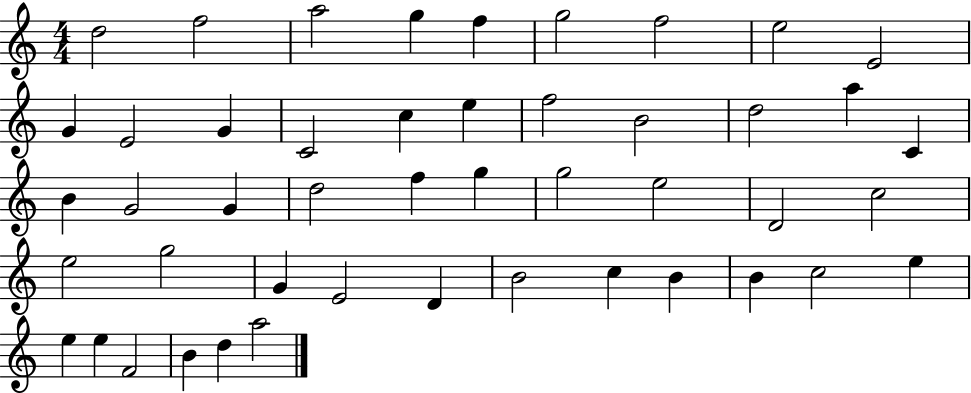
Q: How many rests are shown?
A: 0